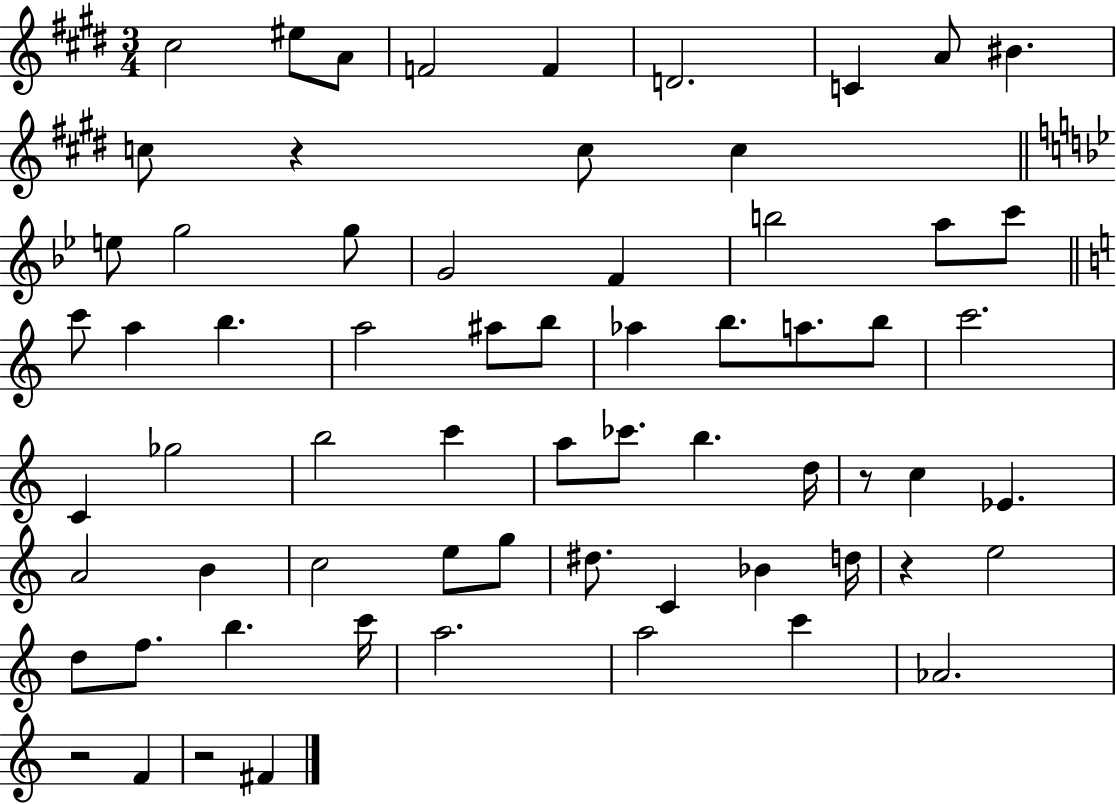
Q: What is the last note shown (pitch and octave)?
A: F#4